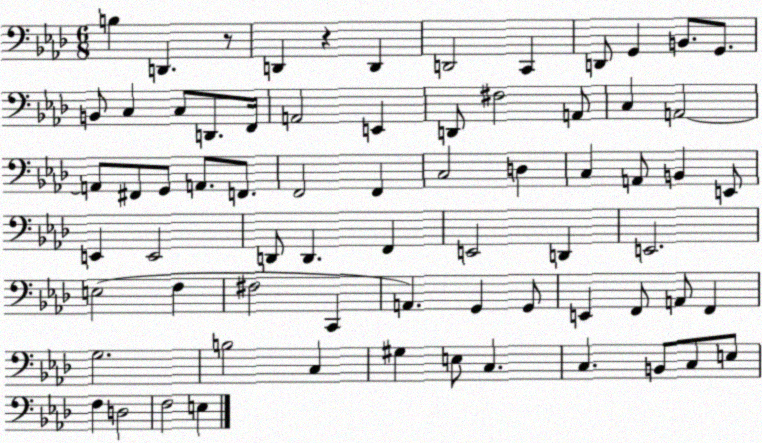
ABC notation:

X:1
T:
M:6/8
L:1/8
K:Ab clef=bass
=B,2 =D,,3 z | =D,,2 z2 =D,,2 | =D,,4 C,,2 | =D,, G,,2 =B,,3/2 G,,3/2 |
=B,, C,2 C, =D,,3/2 F,,/2 | =A,,4 =E,,2 | =D,, ^F,4 =A,, | C,2 =A,,4- |
=A,, ^F,, G,, =A,,3/2 =F,,3/2 | F,,4 F,,2 | C,4 =D,2 | C,2 =A,, =B,,2 =E,, |
=E,,2 =E,,4 | =D,, =D,,3 F,,2 | =E,,4 =D,,2 | =E,,6 |
(=E,4 F,2 | ^F,4 C,,2 | =A,,3) G,,2 G,, | =E,,2 F,, =A,, F,,2 |
G,6 | =B,4 C,2 | ^G,2 =E, C,3 | C,3 =B,, C, =E, |
F,2 =D,4 | F,4 =E,2 |]